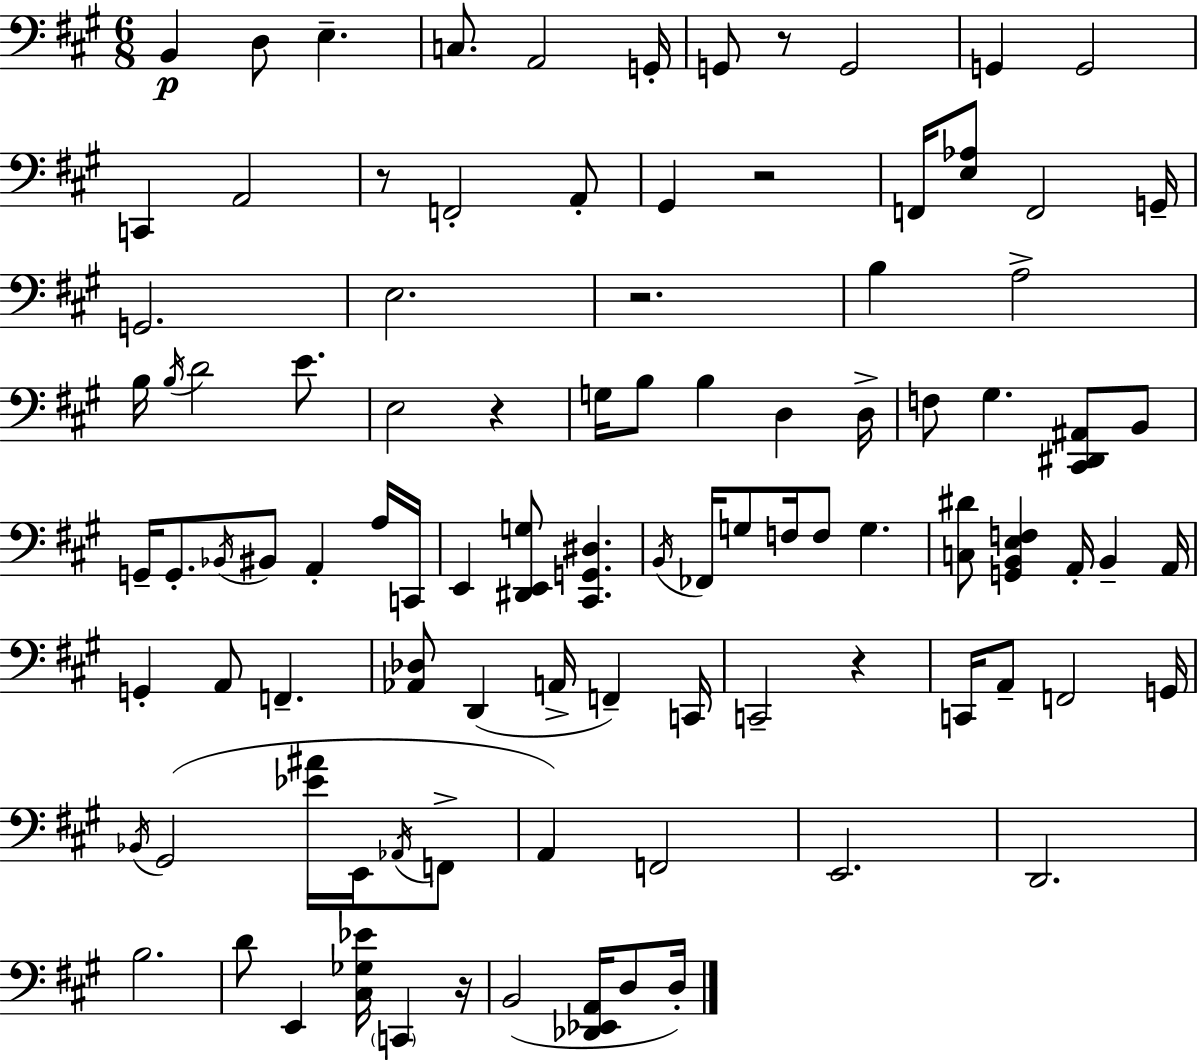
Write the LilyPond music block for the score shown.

{
  \clef bass
  \numericTimeSignature
  \time 6/8
  \key a \major
  b,4\p d8 e4.-- | c8. a,2 g,16-. | g,8 r8 g,2 | g,4 g,2 | \break c,4 a,2 | r8 f,2-. a,8-. | gis,4 r2 | f,16 <e aes>8 f,2 g,16-- | \break g,2. | e2. | r2. | b4 a2-> | \break b16 \acciaccatura { b16 } d'2 e'8. | e2 r4 | g16 b8 b4 d4 d16-> | f8 gis4. <cis, dis, ais,>8 b,8 | \break g,16-- g,8.-. \acciaccatura { bes,16 } bis,8 a,4-. a16 c,16 | e,4 <dis, e, g>8 <cis, g, dis>4. | \acciaccatura { b,16 } fes,16 g8 f16 f8 g4. | <c dis'>8 <g, b, e f>4 a,16-. b,4-- a,16 | \break g,4-. a,8 f,4.-- | <aes, des>8 d,4( a,16-> f,4--) c,16 | c,2-- r4 | c,16 a,8-- f,2 g,16 | \break \acciaccatura { bes,16 } gis,2( <ees' ais'>16 e,16 \acciaccatura { aes,16 } f,8-> | a,4) f,2 | e,2. | d,2. | \break b2. | d'8 e,4 <cis ges ees'>16 \parenthesize c,4 r16 | b,2( <des, ees, a,>16 d8 d16-.) | \bar "|."
}